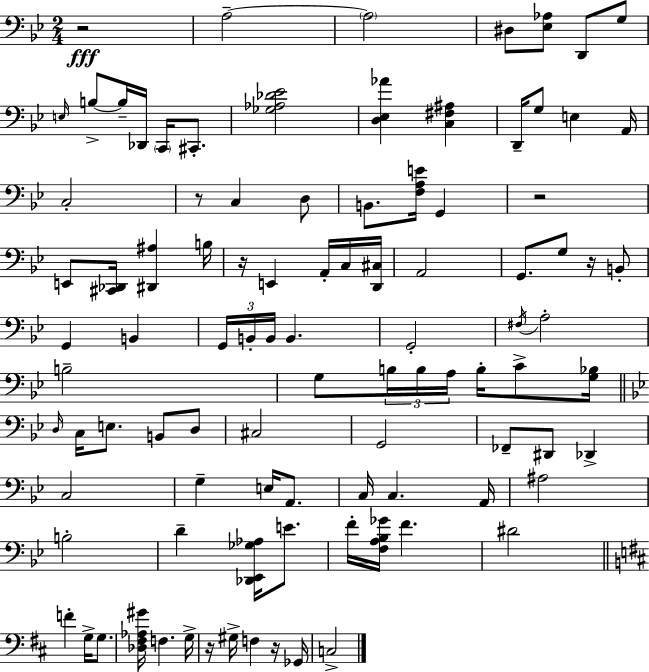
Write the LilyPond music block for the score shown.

{
  \clef bass
  \numericTimeSignature
  \time 2/4
  \key bes \major
  r2\fff | a2--~ | \parenthesize a2 | dis8 <ees aes>8 d,8 g8 | \break \grace { e16 } b8->~ b16-- des,16 \parenthesize c,16 cis,8.-. | <ges aes des' ees'>2 | <d ees aes'>4 <c fis ais>4 | d,16-- g8 e4 a,16 | \break c2-. | r8 c4 d8 | b,8. <f a e'>16 g,4 | r2 | \break e,8 <cis, des,>16 <dis, ais>4 b16 | r16 e,4 a,16-. c16 <d, cis>16 | a,2 | g,8. g8 r16 b,8-. | \break g,4 b,4 | \tuplet 3/2 { g,16 b,16-. b,16 } b,4. | g,2-. | \acciaccatura { fis16 } a2-. | \break b2-- | g8 \tuplet 3/2 { b16 b16 a16 } b16-. c'8-> <g bes>16 | \bar "||" \break \key g \minor \grace { d16 } c16 e8. b,8 d8 | cis2 | g,2 | fes,8-- dis,8 des,4-> | \break c2 | g4-- e16 a,8. | c16 c4. a,16 | ais2 | \break b2-. | d'4-- <des, ees, ges aes>16 e'8. | f'16-. <f a bes ges'>16 f'4. | dis'2 | \break \bar "||" \break \key d \major f'4-. g16-> g8. | <des fis aes gis'>16 f4. g16-> | r16 gis16-> f4 r16 ges,16 | c2-> | \break \bar "|."
}